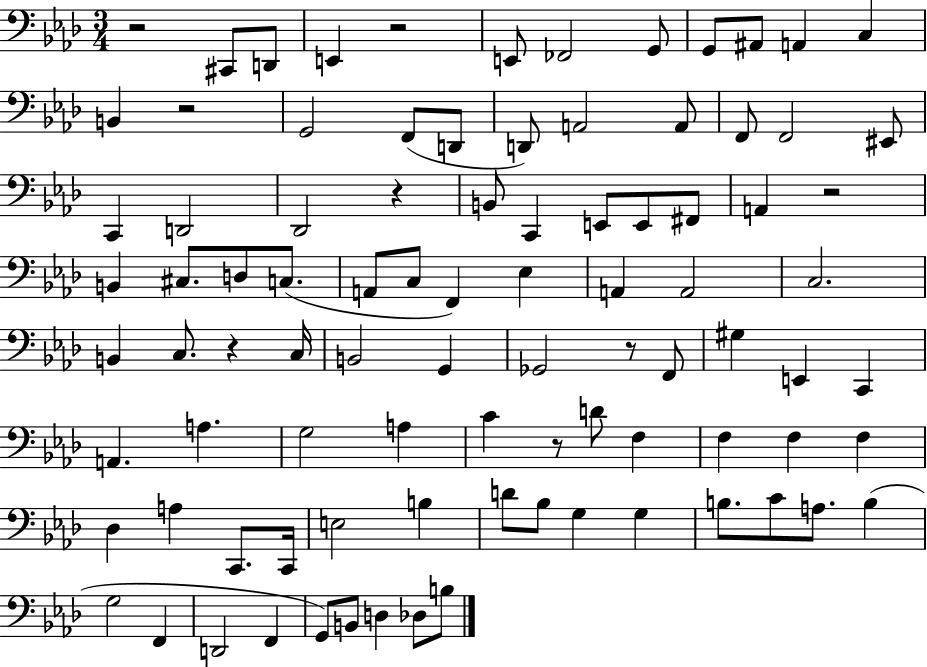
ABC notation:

X:1
T:
M:3/4
L:1/8
K:Ab clef=bass
z4 ^C,, =D,, | =E,,2 z4 | =E,, _F,,4 G,, | G,, ^A,, =A,,2 C,2 |
=B,,2 z4 | G,,4 (F,, =D,, | =D,,) =A,,4 =A,, | F,, F,,4 ^E,, |
C,,2 =D,,4 | D,,4 z2 | =B,, C,,2 =E,, =E,, ^F,, | =A,,2 z4 |
=B,,2 ^C,3/2 =D, (=C,3/2 | =A,, C, F,,2) E,2 | =A,,2 =A,,4 | C,6 |
=B,,2 C,3/2 z2 C,/2 | =B,,4 G,,2 | _G,,4 z F,, | ^G,2 =E,,2 C,,2 |
=A,,3 =A,3 | G,4 =A,2 | C2 z =D F,2 | F,2 F,2 F,2 |
D,2 =A,2 C,,3/2 C,,/2 | =E,4 =B,2 | =D B, G,2 G,2 | =B,3/2 C =A,3/2 (=B,2 |
G,4 F,,2 | =D,,4 F,,2 | G,,) =B,, =D,2 _D, =B, |]